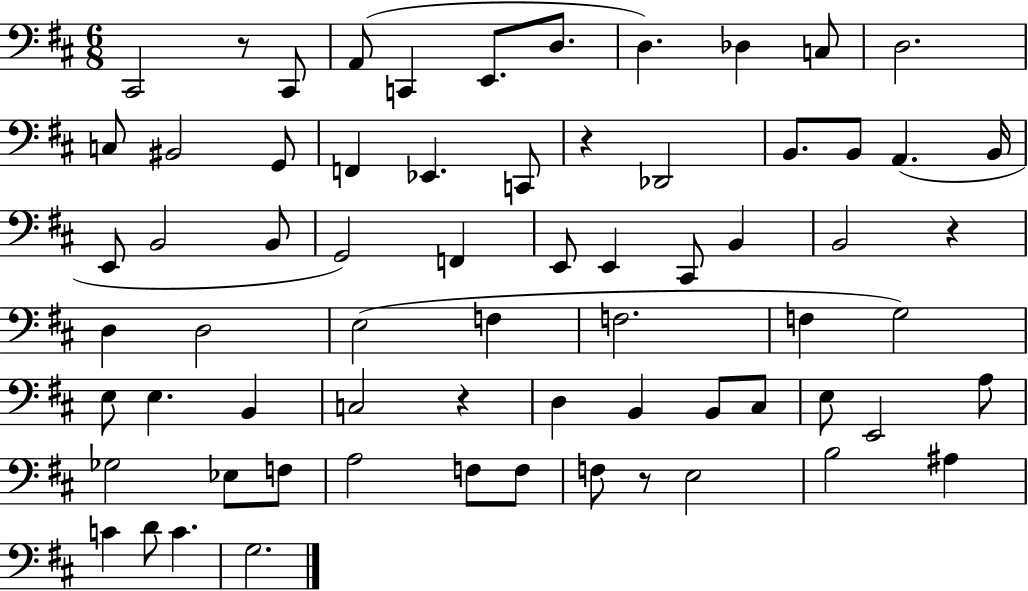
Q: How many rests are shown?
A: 5